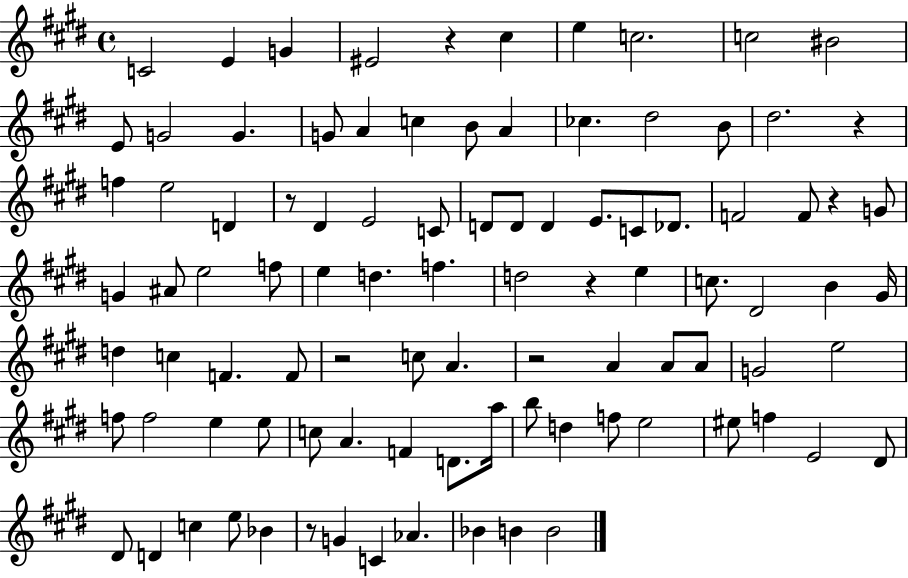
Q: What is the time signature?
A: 4/4